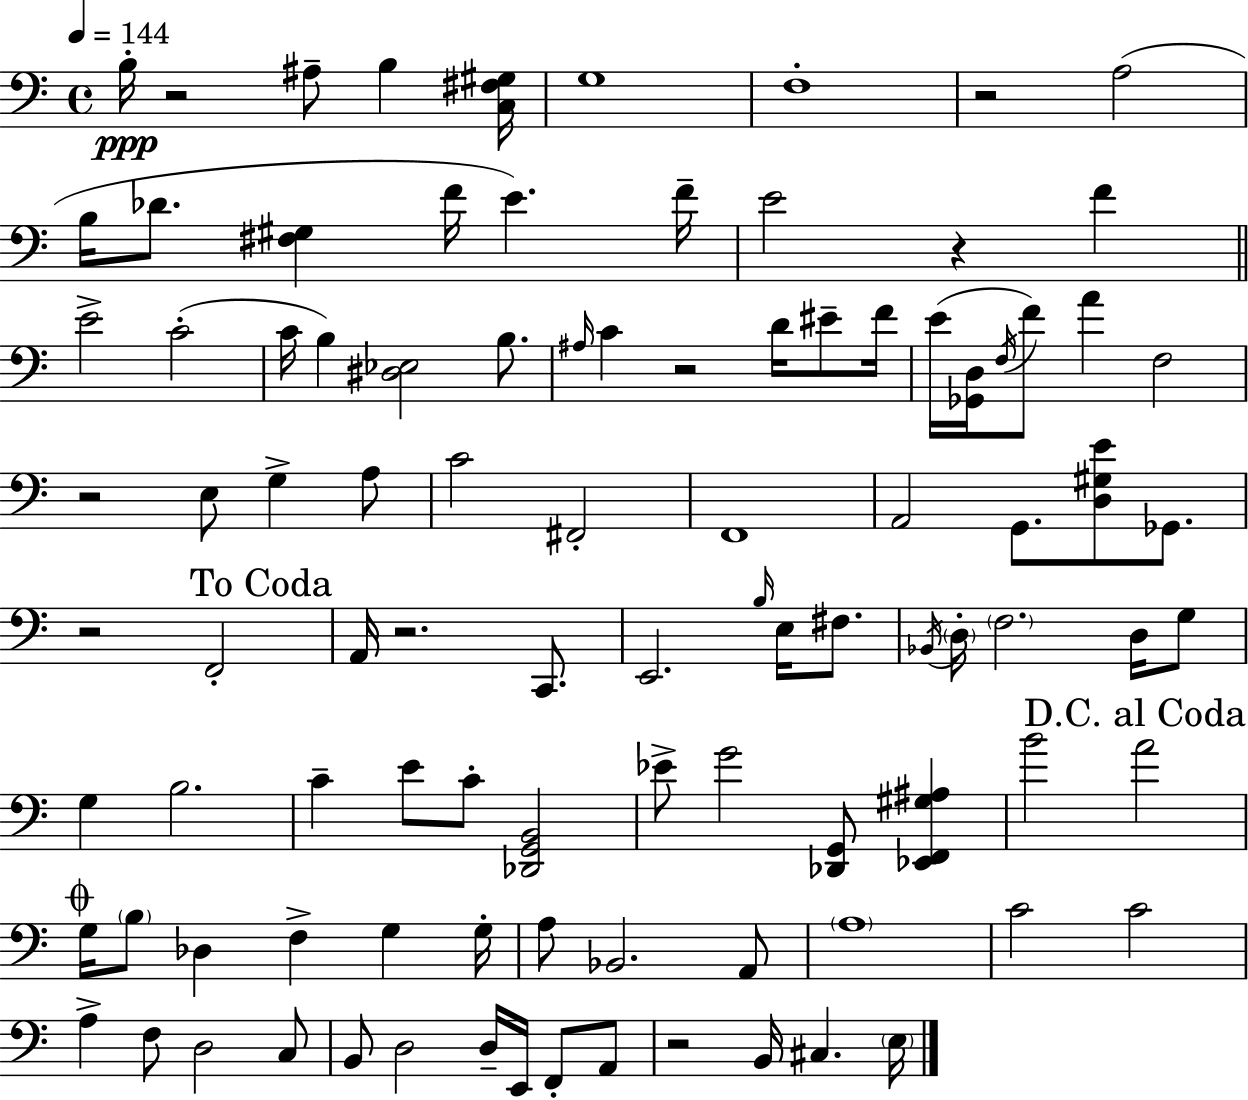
{
  \clef bass
  \time 4/4
  \defaultTimeSignature
  \key c \major
  \tempo 4 = 144
  b16-.\ppp r2 ais8-- b4 <c fis gis>16 | g1 | f1-. | r2 a2( | \break b16 des'8. <fis gis>4 f'16 e'4.) f'16-- | e'2 r4 f'4 | \bar "||" \break \key a \minor e'2-> c'2-.( | c'16 b4) <dis ees>2 b8. | \grace { ais16 } c'4 r2 d'16 eis'8-- f'16 | e'16( <ges, d>16 \acciaccatura { f16 }) f'8 a'4 f2 | \break r2 e8 g4-> a8 | c'2 fis,2-. | f,1 | a,2 g,8. <d gis e'>8 ges,8. | \break r2 f,2-. | \once \override Score.RehearsalMark.break-visibility = #begin-of-line-invisible \once \override Score.RehearsalMark.self-alignment-X = #RIGHT \mark "To Coda" a,16 r2. c,8. | e,2. \grace { b16 } e16 fis8. | \acciaccatura { bes,16 } \parenthesize d16-. \parenthesize f2. d16 g8 | \break g4 b2. | c'4-- e'8 c'8-. <des, g, b,>2 | ees'8-> g'2 <des, g,>8 <ees, f, gis ais>4 | b'2 a'2 | \break \once \override Score.RehearsalMark.break-visibility = #begin-of-line-invisible \once \override Score.RehearsalMark.self-alignment-X = #RIGHT \mark "D.C. al Coda" <>^\markup { \musicglyph "scripts.coda" } g16 \parenthesize b8 des4 f4-> g4 g16-. | a8 bes,2. a,8 | \parenthesize a1 | c'2 c'2 | \break a4-> f8 d2 c8 | b,8 d2 d16-- e,16 f,8-. a,8 | r2 b,16 cis4. \parenthesize e16 | \bar "|."
}